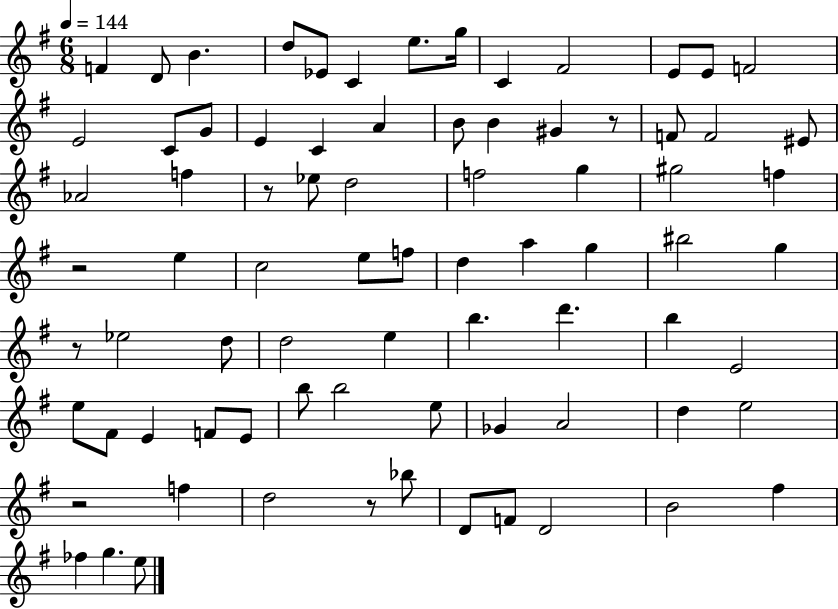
{
  \clef treble
  \numericTimeSignature
  \time 6/8
  \key g \major
  \tempo 4 = 144
  f'4 d'8 b'4. | d''8 ees'8 c'4 e''8. g''16 | c'4 fis'2 | e'8 e'8 f'2 | \break e'2 c'8 g'8 | e'4 c'4 a'4 | b'8 b'4 gis'4 r8 | f'8 f'2 eis'8 | \break aes'2 f''4 | r8 ees''8 d''2 | f''2 g''4 | gis''2 f''4 | \break r2 e''4 | c''2 e''8 f''8 | d''4 a''4 g''4 | bis''2 g''4 | \break r8 ees''2 d''8 | d''2 e''4 | b''4. d'''4. | b''4 e'2 | \break e''8 fis'8 e'4 f'8 e'8 | b''8 b''2 e''8 | ges'4 a'2 | d''4 e''2 | \break r2 f''4 | d''2 r8 bes''8 | d'8 f'8 d'2 | b'2 fis''4 | \break fes''4 g''4. e''8 | \bar "|."
}